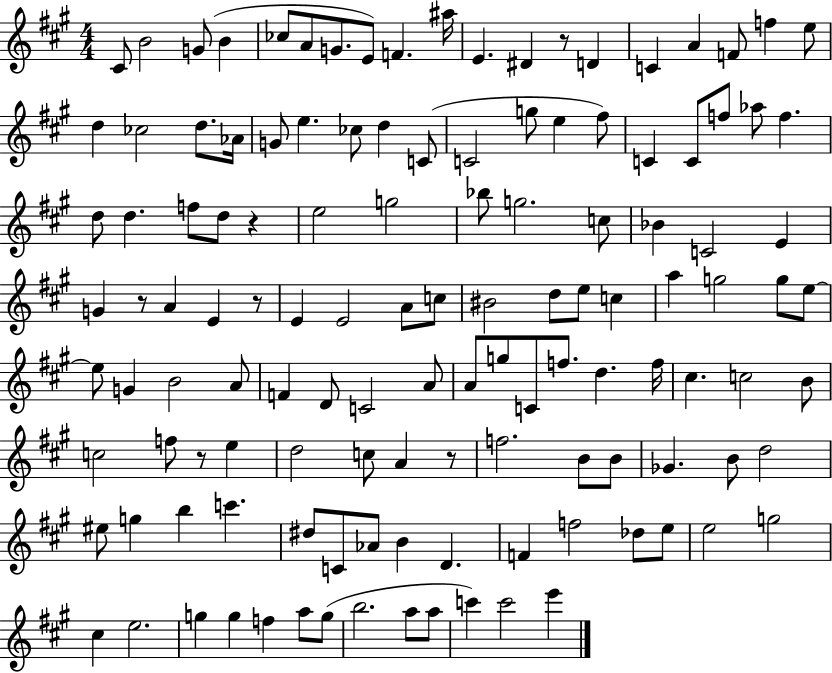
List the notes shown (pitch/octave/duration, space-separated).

C#4/e B4/h G4/e B4/q Cb5/e A4/e G4/e. E4/e F4/q. A#5/s E4/q. D#4/q R/e D4/q C4/q A4/q F4/e F5/q E5/e D5/q Cb5/h D5/e. Ab4/s G4/e E5/q. Cb5/e D5/q C4/e C4/h G5/e E5/q F#5/e C4/q C4/e F5/e Ab5/e F5/q. D5/e D5/q. F5/e D5/e R/q E5/h G5/h Bb5/e G5/h. C5/e Bb4/q C4/h E4/q G4/q R/e A4/q E4/q R/e E4/q E4/h A4/e C5/e B#4/h D5/e E5/e C5/q A5/q G5/h G5/e E5/e E5/e G4/q B4/h A4/e F4/q D4/e C4/h A4/e A4/e G5/e C4/e F5/e. D5/q. F5/s C#5/q. C5/h B4/e C5/h F5/e R/e E5/q D5/h C5/e A4/q R/e F5/h. B4/e B4/e Gb4/q. B4/e D5/h E#5/e G5/q B5/q C6/q. D#5/e C4/e Ab4/e B4/q D4/q. F4/q F5/h Db5/e E5/e E5/h G5/h C#5/q E5/h. G5/q G5/q F5/q A5/e G5/e B5/h. A5/e A5/e C6/q C6/h E6/q